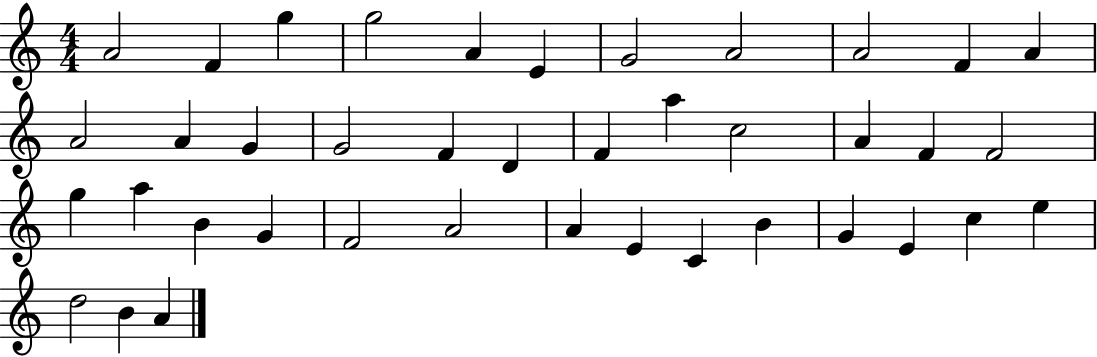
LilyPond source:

{
  \clef treble
  \numericTimeSignature
  \time 4/4
  \key c \major
  a'2 f'4 g''4 | g''2 a'4 e'4 | g'2 a'2 | a'2 f'4 a'4 | \break a'2 a'4 g'4 | g'2 f'4 d'4 | f'4 a''4 c''2 | a'4 f'4 f'2 | \break g''4 a''4 b'4 g'4 | f'2 a'2 | a'4 e'4 c'4 b'4 | g'4 e'4 c''4 e''4 | \break d''2 b'4 a'4 | \bar "|."
}